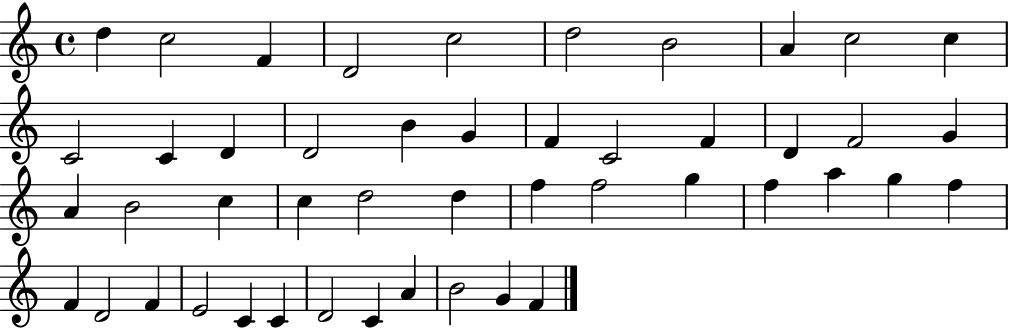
{
  \clef treble
  \time 4/4
  \defaultTimeSignature
  \key c \major
  d''4 c''2 f'4 | d'2 c''2 | d''2 b'2 | a'4 c''2 c''4 | \break c'2 c'4 d'4 | d'2 b'4 g'4 | f'4 c'2 f'4 | d'4 f'2 g'4 | \break a'4 b'2 c''4 | c''4 d''2 d''4 | f''4 f''2 g''4 | f''4 a''4 g''4 f''4 | \break f'4 d'2 f'4 | e'2 c'4 c'4 | d'2 c'4 a'4 | b'2 g'4 f'4 | \break \bar "|."
}